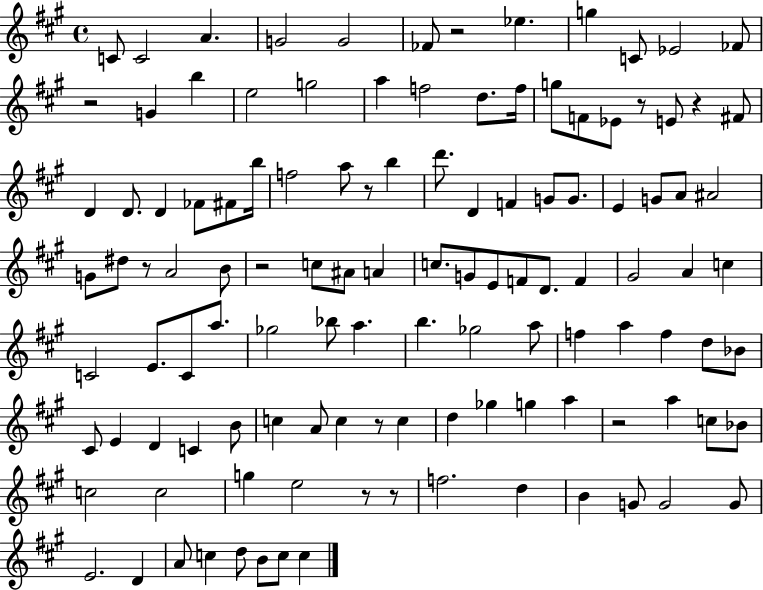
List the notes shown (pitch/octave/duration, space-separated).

C4/e C4/h A4/q. G4/h G4/h Fb4/e R/h Eb5/q. G5/q C4/e Eb4/h Fb4/e R/h G4/q B5/q E5/h G5/h A5/q F5/h D5/e. F5/s G5/e F4/e Eb4/e R/e E4/e R/q F#4/e D4/q D4/e. D4/q Fb4/e F#4/e B5/s F5/h A5/e R/e B5/q D6/e. D4/q F4/q G4/e G4/e. E4/q G4/e A4/e A#4/h G4/e D#5/e R/e A4/h B4/e R/h C5/e A#4/e A4/q C5/e. G4/e E4/e F4/e D4/e. F4/q G#4/h A4/q C5/q C4/h E4/e. C4/e A5/e. Gb5/h Bb5/e A5/q. B5/q. Gb5/h A5/e F5/q A5/q F5/q D5/e Bb4/e C#4/e E4/q D4/q C4/q B4/e C5/q A4/e C5/q R/e C5/q D5/q Gb5/q G5/q A5/q R/h A5/q C5/e Bb4/e C5/h C5/h G5/q E5/h R/e R/e F5/h. D5/q B4/q G4/e G4/h G4/e E4/h. D4/q A4/e C5/q D5/e B4/e C5/e C5/q